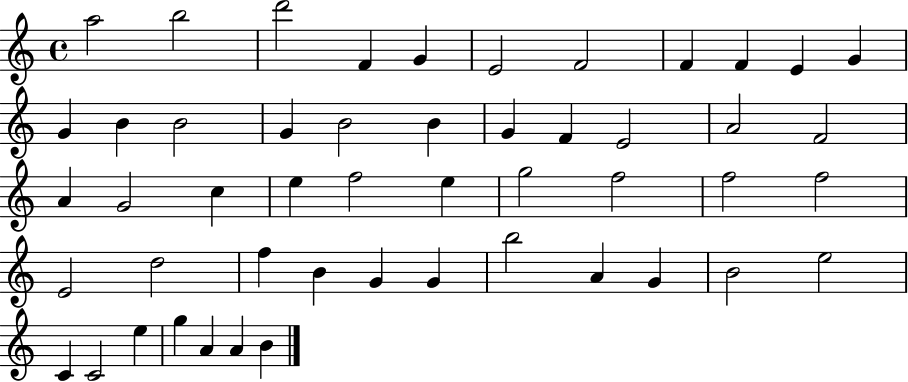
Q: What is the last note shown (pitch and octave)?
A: B4